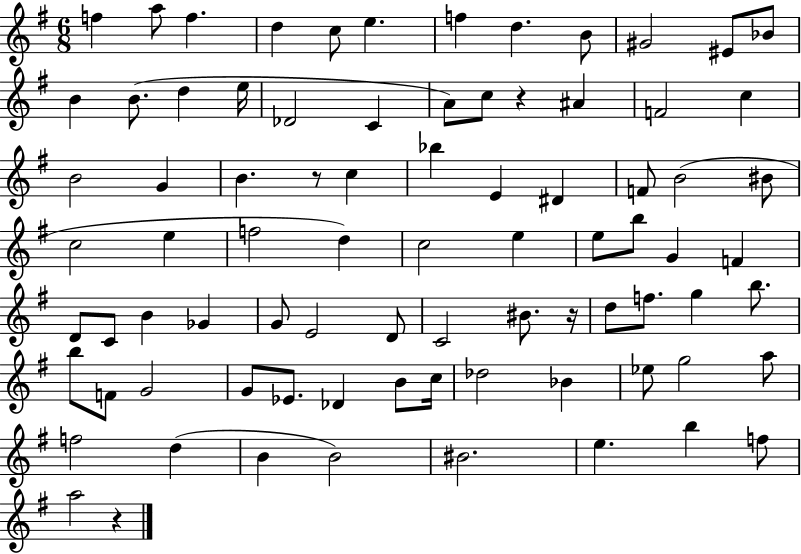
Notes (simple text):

F5/q A5/e F5/q. D5/q C5/e E5/q. F5/q D5/q. B4/e G#4/h E#4/e Bb4/e B4/q B4/e. D5/q E5/s Db4/h C4/q A4/e C5/e R/q A#4/q F4/h C5/q B4/h G4/q B4/q. R/e C5/q Bb5/q E4/q D#4/q F4/e B4/h B#4/e C5/h E5/q F5/h D5/q C5/h E5/q E5/e B5/e G4/q F4/q D4/e C4/e B4/q Gb4/q G4/e E4/h D4/e C4/h B#4/e. R/s D5/e F5/e. G5/q B5/e. B5/e F4/e G4/h G4/e Eb4/e. Db4/q B4/e C5/s Db5/h Bb4/q Eb5/e G5/h A5/e F5/h D5/q B4/q B4/h B#4/h. E5/q. B5/q F5/e A5/h R/q